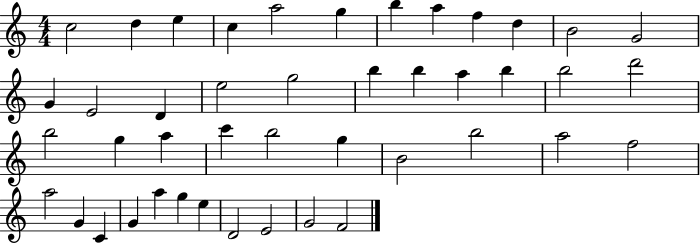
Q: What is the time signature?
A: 4/4